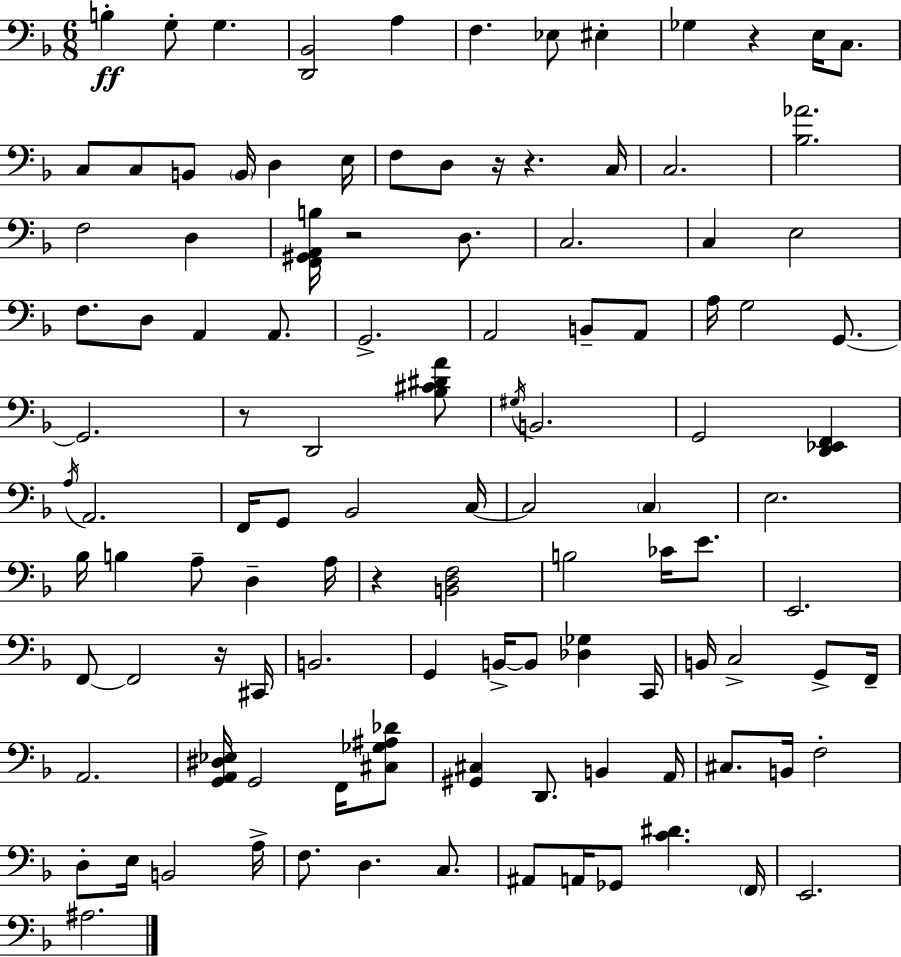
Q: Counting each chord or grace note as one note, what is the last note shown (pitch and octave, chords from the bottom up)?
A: A#3